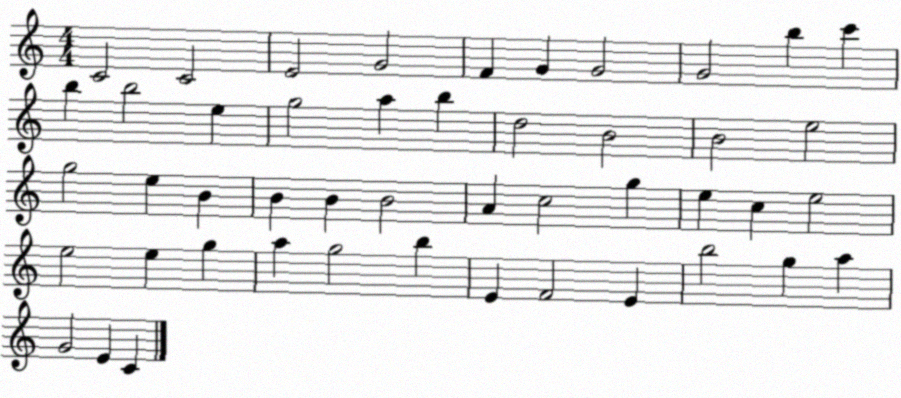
X:1
T:
M:4/4
L:1/8
K:C
C4 C4 | E4 G4 | F2 G2 G4 | G4 b2 c'2 |
b2 b4 e2 | g4 a2 b2 | d4 B4 | B4 e4 |
g4 e2 B2 | B2 B2 B4 | A2 c4 g2 | e2 c2 e4 |
e4 e2 g2 | a2 g4 b2 | E2 F4 E2 | b4 g2 a2 |
G4 E2 C2 |]